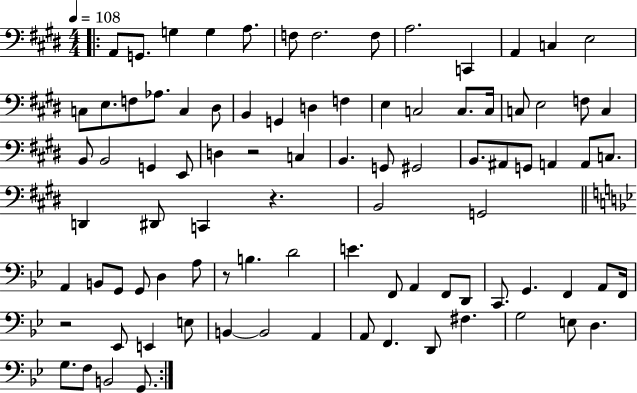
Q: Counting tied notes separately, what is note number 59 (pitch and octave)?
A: D4